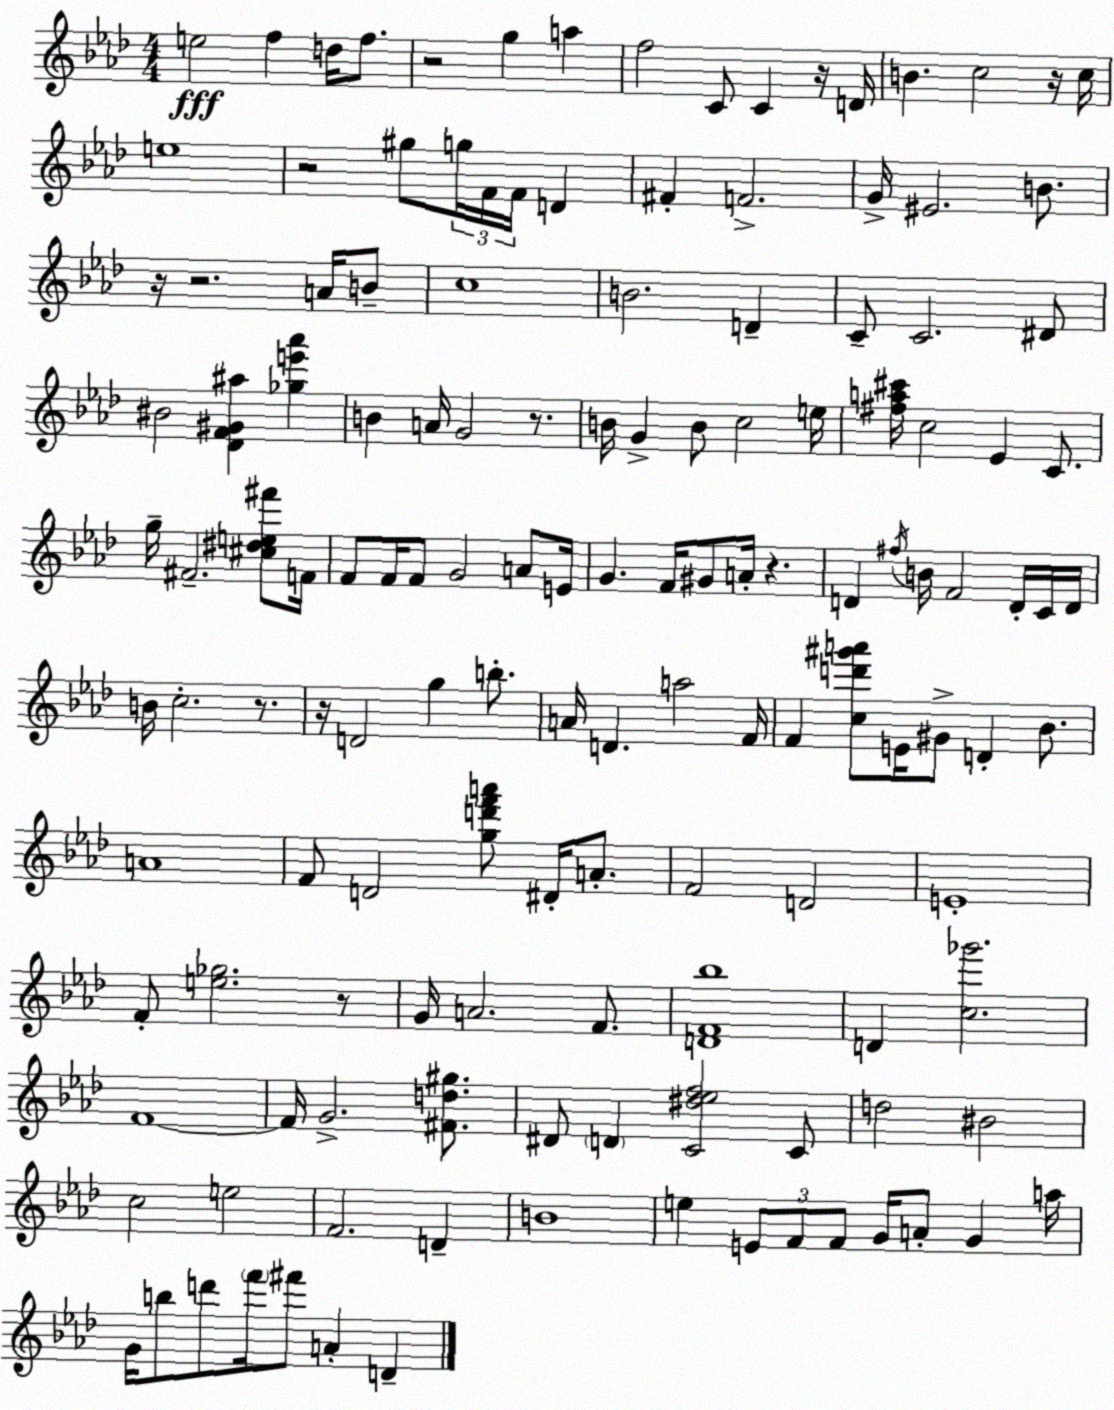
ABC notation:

X:1
T:
M:4/4
L:1/8
K:Fm
!fff!=e4 f2 =d/2 f3/2 | z4 g2 =a2 | f4 C C2 z/2 =D/2 | =B3 c4 z/2 c/2 |
=e8 | z4 ^g (3=g/2 F/2 F/2 =D2 | .^F2 !accent!=F6 | !accent!G/2 ^E6 =B3/2 |
z/2 z6 =A/2 !tenuto!=B | c8 | =B6 !tenuto!=D2 | !tenuto!C C6 ^D |
^B4 [DF^G^a]2 [_g=e'_a']2 | =B2 =A/2 G4 z3/2 | =B/2 !accent!G2 =B c4 =e/2 | [^f=a^c']/2 =c4 E2 =C3/2 |
!tenuto!g/2 !tenuto!^F6 [^c^d=e^f'] =F/2 | F F/2 F G4 =A =E/2 | G3 F/2 ^G .=A/2 z3 | =D2 {/^f/2} =B/2 =F4 .=D/2 C/2 =D/2 |
=B/2 .c6 z3/2 | z/2 =D4 g2 .=b3/2 | =A/2 =D3 =a4 F/2 | F2 [c=d'^g'=a'] =E/2 !accent!^G .=D2 B3/2 |
=A8 | F =D4 [g=d'f'=a'] .^D/2 .=A3/2 | F4 =D4 | .=E8 |
.F [=e_g]6 z | G/2 =A6 F3/2 | [=DFb]8 | =D2 [c_g']6 |
F8- | F/2 !accent!G6 [^F=d^g]3/2 | ^D =D2 [C^def]4 C | =d4 ^B4 |
c4 =e4 | F6 !tenuto!=D2 | =B8 | =e2 (3=E F F G/2 .=A G2 =a/2 |
G/2 =b =d' f'/2 ^f' .=A2 !tenuto!=D2 |]